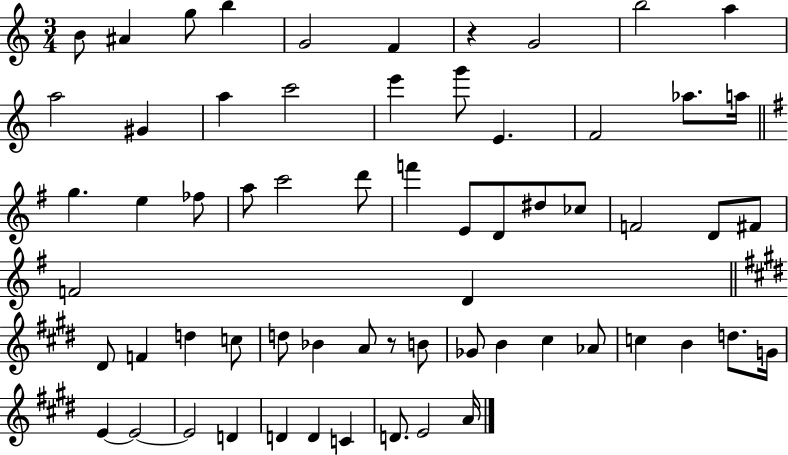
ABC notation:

X:1
T:
M:3/4
L:1/8
K:C
B ^A2 g b2 | G4 F2 | z2 G4 | b4 a2 |
a4 ^G2 | a2 c'4 | e'2 g' E3 | F4 _a3/2 =a/2 ||
K:G
g3 e2 _f | a c'4 d' | =f'2 E D ^d _c | =F4 D ^F |
=F4 D2 ||
K:E
D =F2 =d2 =c | =d _B2 A z =B | _G B2 c2 _A | =c2 B2 =d3/2 =G/2 |
E2- E4- | E4 =D2 | =D2 =D2 =C2 | =D3/2 E4 A/2 |]